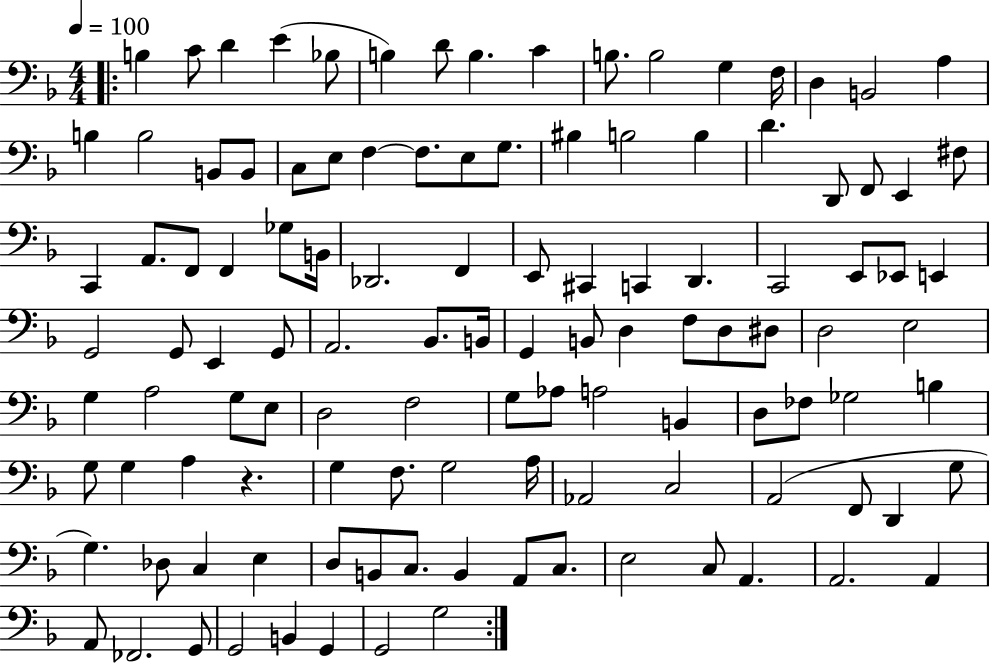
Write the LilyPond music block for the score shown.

{
  \clef bass
  \numericTimeSignature
  \time 4/4
  \key f \major
  \tempo 4 = 100
  \repeat volta 2 { \bar ".|:" b4 c'8 d'4 e'4( bes8 | b4) d'8 b4. c'4 | b8. b2 g4 f16 | d4 b,2 a4 | \break b4 b2 b,8 b,8 | c8 e8 f4~ f8. e8 g8. | bis4 b2 b4 | d'4. d,8 f,8 e,4 fis8 | \break c,4 a,8. f,8 f,4 ges8 b,16 | des,2. f,4 | e,8 cis,4 c,4 d,4. | c,2 e,8 ees,8 e,4 | \break g,2 g,8 e,4 g,8 | a,2. bes,8. b,16 | g,4 b,8 d4 f8 d8 dis8 | d2 e2 | \break g4 a2 g8 e8 | d2 f2 | g8 aes8 a2 b,4 | d8 fes8 ges2 b4 | \break g8 g4 a4 r4. | g4 f8. g2 a16 | aes,2 c2 | a,2( f,8 d,4 g8 | \break g4.) des8 c4 e4 | d8 b,8 c8. b,4 a,8 c8. | e2 c8 a,4. | a,2. a,4 | \break a,8 fes,2. g,8 | g,2 b,4 g,4 | g,2 g2 | }
}